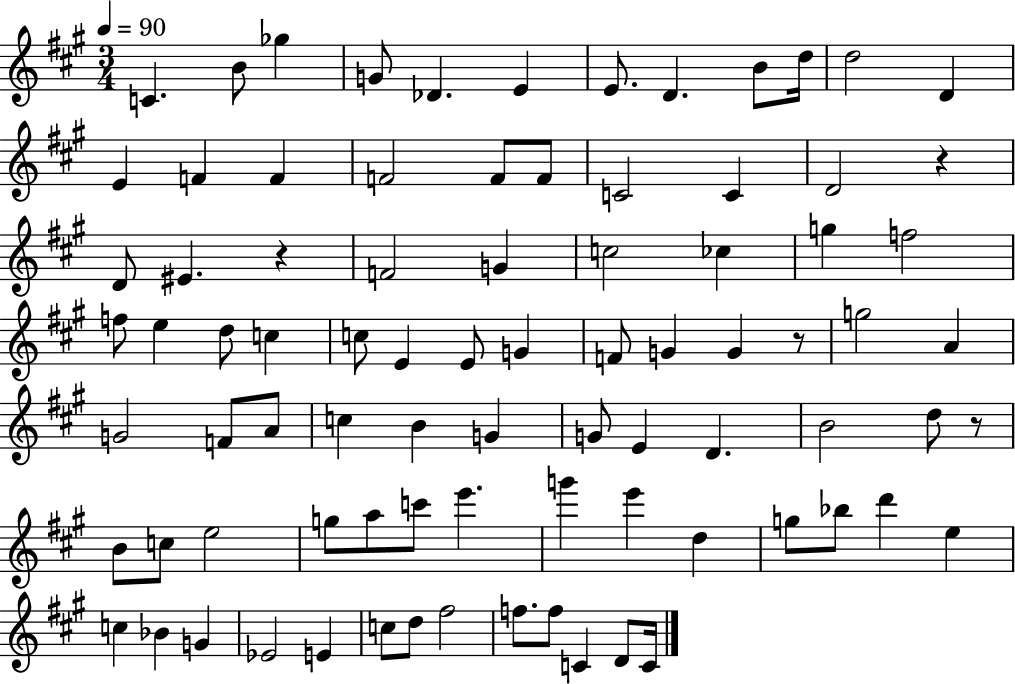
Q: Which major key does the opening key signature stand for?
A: A major